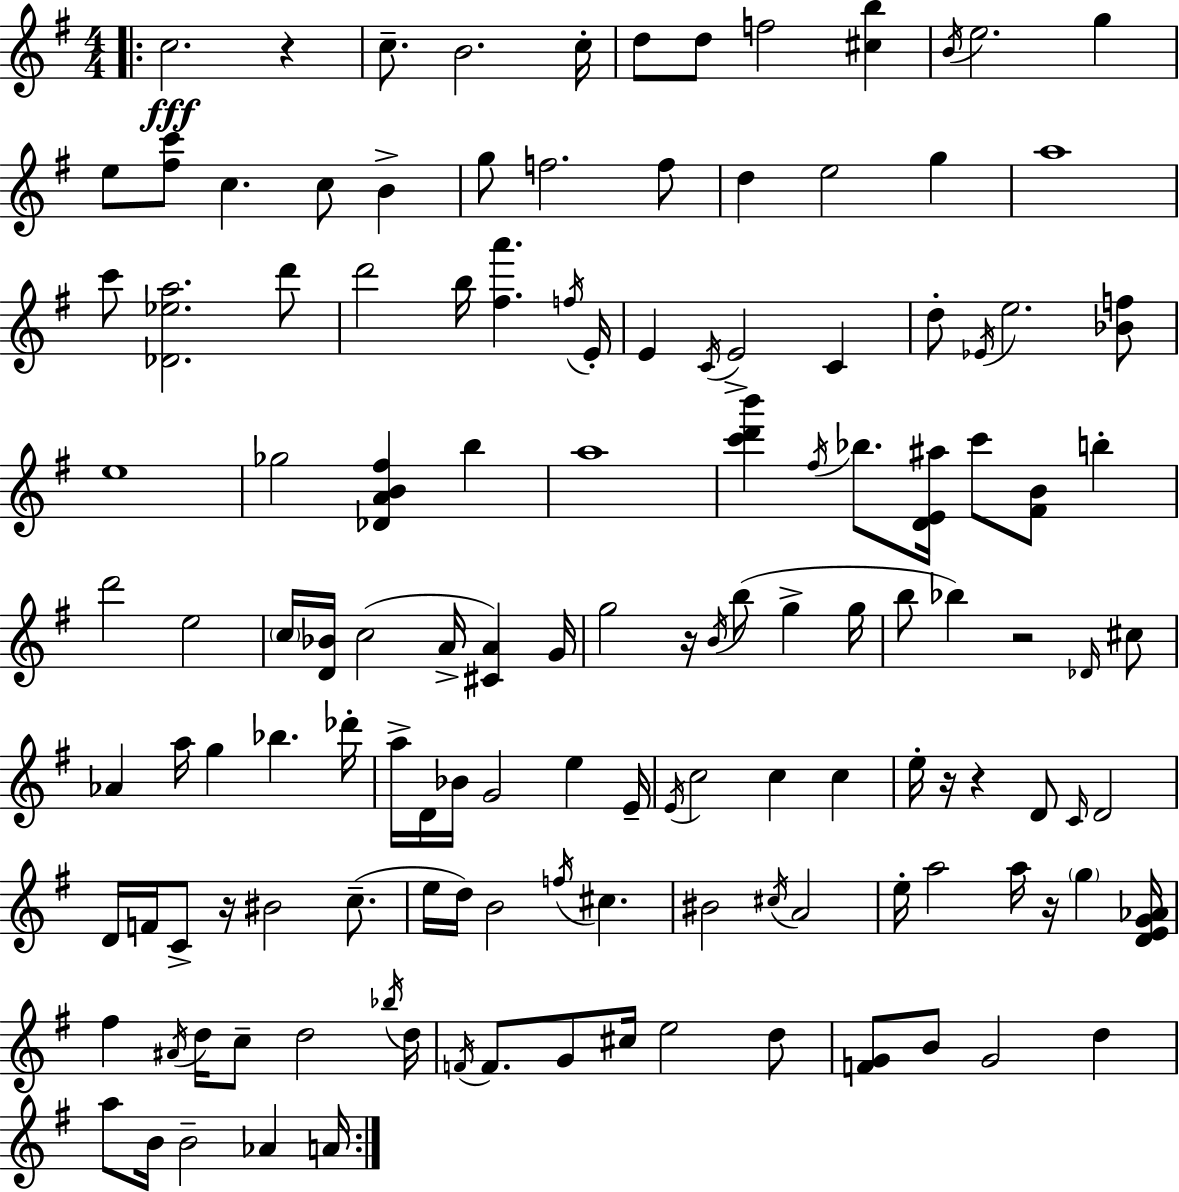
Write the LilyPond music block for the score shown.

{
  \clef treble
  \numericTimeSignature
  \time 4/4
  \key g \major
  \repeat volta 2 { \bar ".|:" c''2.\fff r4 | c''8.-- b'2. c''16-. | d''8 d''8 f''2 <cis'' b''>4 | \acciaccatura { b'16 } e''2. g''4 | \break e''8 <fis'' c'''>8 c''4. c''8 b'4-> | g''8 f''2. f''8 | d''4 e''2 g''4 | a''1 | \break c'''8 <des' ees'' a''>2. d'''8 | d'''2 b''16 <fis'' a'''>4. \acciaccatura { f''16 } e'16-. | e'4 \acciaccatura { c'16 } e'2-> c'4 | d''8-. \acciaccatura { ees'16 } e''2. <bes' f''>8 | \break e''1 | ges''2 <des' a' b' fis''>4 b''4 | a''1 | <c''' d''' b'''>4 \acciaccatura { fis''16 } bes''8. <d' e' ais''>16 c'''8 <fis' b'>8 b''4-. | \break d'''2 e''2 | \parenthesize c''16 <d' bes'>16 c''2( a'16-> <cis' a'>4) g'16 | g''2 r16 \acciaccatura { b'16 }( b''8 g''4-> g''16 | b''8 bes''4) r2 \grace { des'16 } cis''8 | \break aes'4 a''16 g''4 bes''4. des'''16-. | a''16-> d'16 bes'16 g'2 e''4 e'16-- | \acciaccatura { e'16 } c''2 c''4 c''4 | e''16-. r16 r4 d'8 \grace { c'16 } d'2 | \break d'16 f'16 c'8-> r16 bis'2 c''8.--( | e''16 d''16) b'2 \acciaccatura { f''16 } cis''4. | bis'2 \acciaccatura { cis''16 } a'2 | e''16-. a''2 a''16 r16 \parenthesize g''4 <d' e' g' aes'>16 | \break fis''4 \acciaccatura { ais'16 } d''16 c''8-- d''2 \acciaccatura { bes''16 } d''16 | \acciaccatura { f'16 } f'8. g'8 cis''16 e''2 d''8 | <f' g'>8 b'8 g'2 d''4 | a''8 b'16 b'2-- aes'4 a'16 | \break }
}